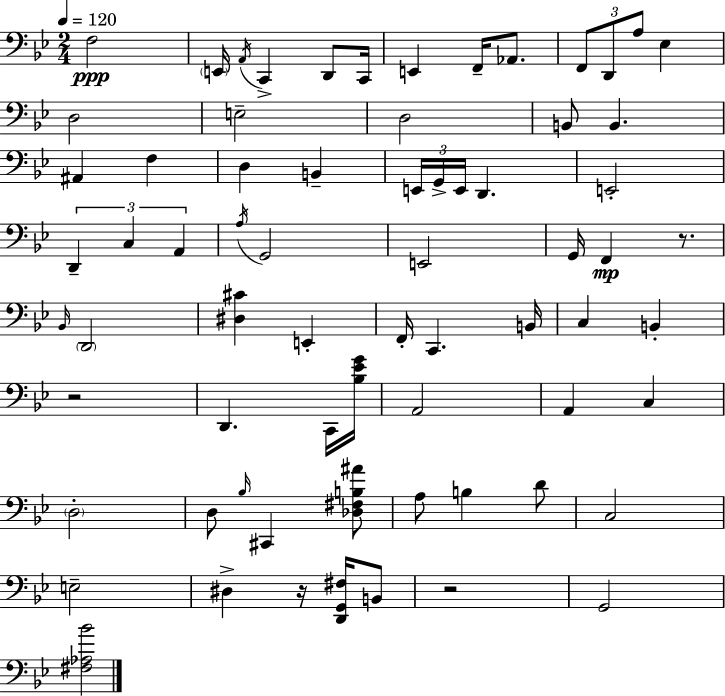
F3/h E2/s {A2/s} C2/q D2/e C2/s E2/q F2/s Ab2/e. 3(F2/e D2/e A3/e) Eb3/q D3/h E3/h D3/h B2/e B2/q. A#2/q F3/q D3/q B2/q 3(E2/s G2/s E2/s) D2/q. E2/h 3(D2/q C3/q A2/q) {A3/s} G2/h E2/h G2/s F2/q R/e. {Bb2/s} D2/h [D#3,C#4]/q E2/q F2/s C2/q. B2/s C3/q B2/q R/h D2/q. C2/s [Bb3,Eb4,G4]/s A2/h A2/q C3/q D3/h D3/e {Bb3/s} C#2/q [Db3,F#3,B3,A#4]/e A3/e B3/q D4/e C3/h E3/h D#3/q R/s [D2,G2,F#3]/s B2/e R/h G2/h [F#3,Ab3,Bb4]/h